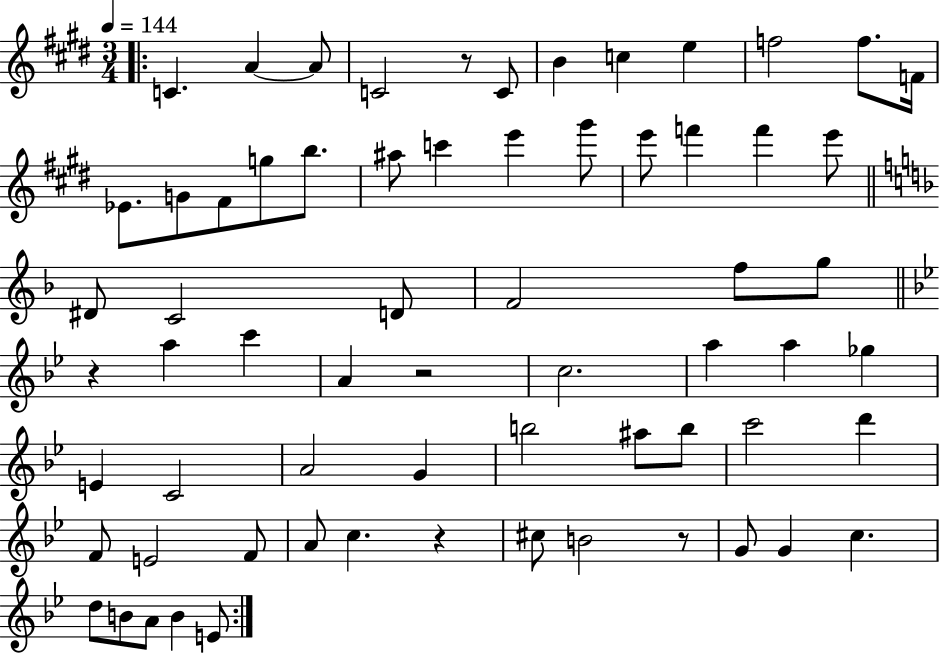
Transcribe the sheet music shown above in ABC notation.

X:1
T:
M:3/4
L:1/8
Q:1/4=144
K:E
|: =C3 A2- A | =C4 z =C | B2 =c2 e2 | =f4 =f3/2 =F/2 |
_E3/2 =G F =g b3/2 | ^a =c'2 e'2 g' | e' =f'2 =f'2 e' ||
K:F
^D C4 =D | F4 f g ||
K:Bb
z2 a2 c'2 | A2 z4 | c6 | a2 a2 _g2 |
=E2 C4 | A4 G2 | =b4 ^a =b | c'4 d'2 |
F =E4 F | A c3 z2 | ^c =B4 z | G G2 c3 |
d =B A =B2 =E :|